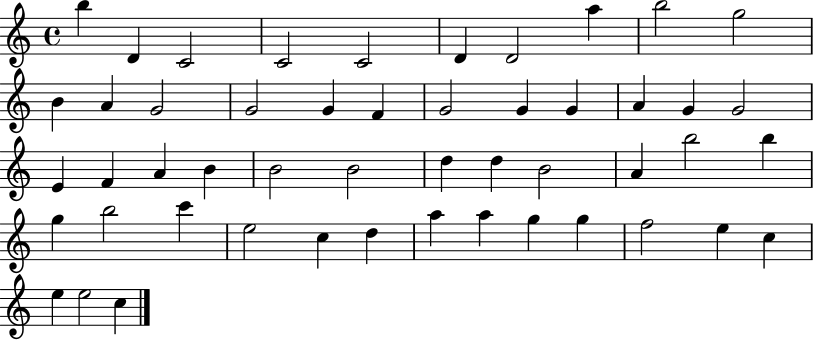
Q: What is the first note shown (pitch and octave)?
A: B5